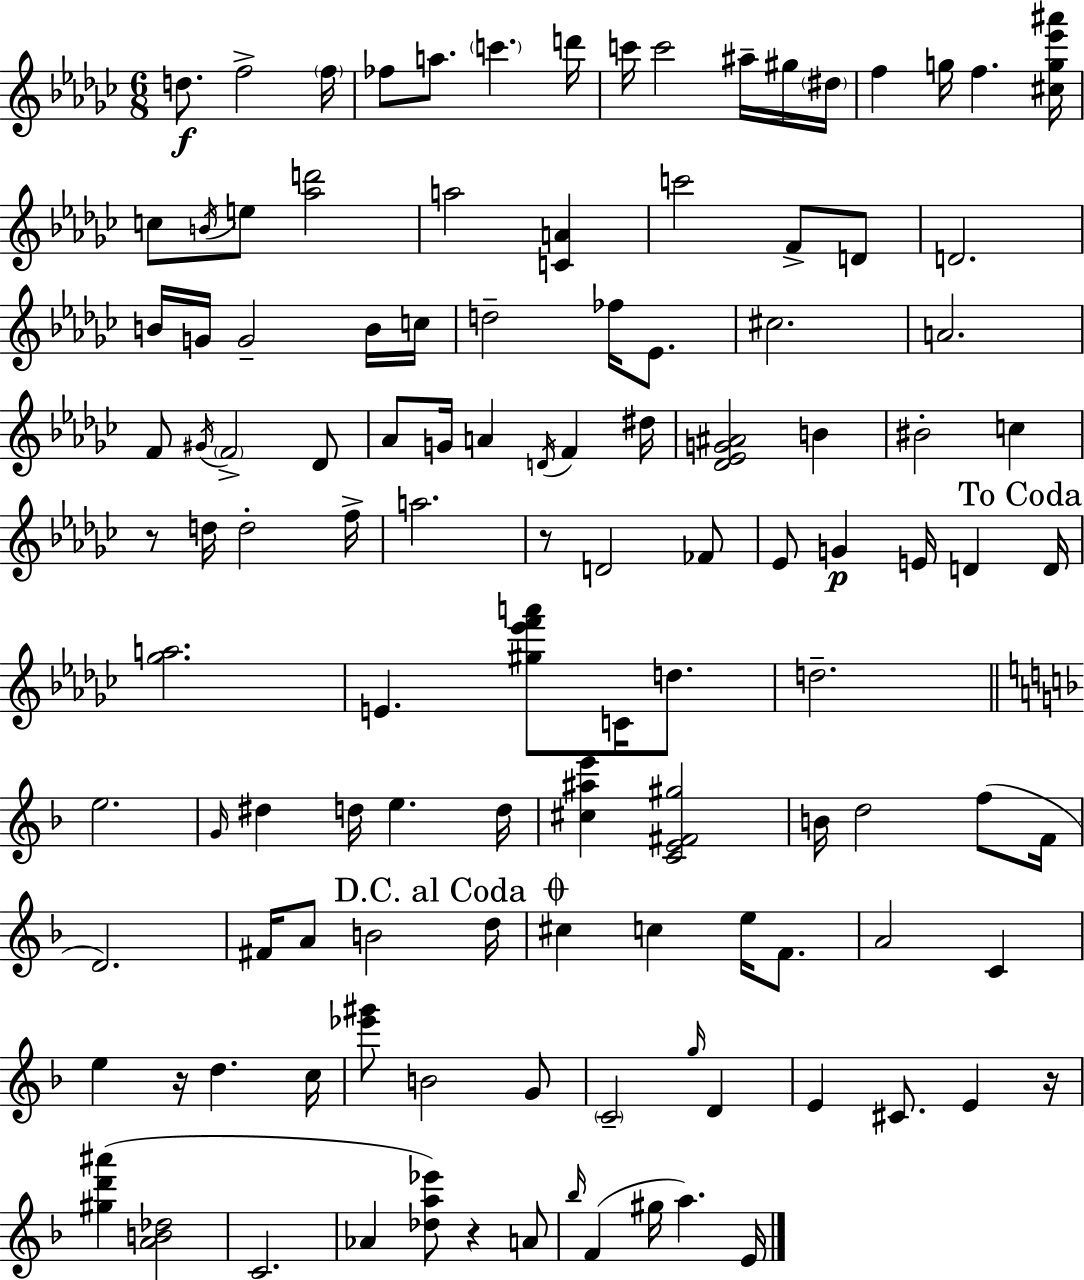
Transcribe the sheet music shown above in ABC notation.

X:1
T:
M:6/8
L:1/8
K:Ebm
!f!=d3/2 !accent!f4 f/2 | _f =a3/2 =c'3 =d'/2 | =c'/2 =c'4 !tenuto!^a/2 ^g/2 ^d/2 | f2 =g/2 f3 [^c=ge'^a']/2 |
=c {/=B/2} =e [a=d']4 | =a4 [=C=A]2 | =c'4 !accent!F =D | =D6 |
=B/2 =G/2 !tenuto!=G4 =B/2 =c/2 | !tenuto!=d4 _f/2 E3/2 | ^c6 | =A6 |
F {/^G/2} !accent!F4 D | A =G/2 =A2 {/=D/2} F2 ^d/2 | [DE=G^A]4 =B2 | .^B4 =c2 |
z =d/2 .=d4 !accent!f/2 | =a6 | z =D4 _F | E !p!=G2 =E/2 =D2 =D/2 "^To Coda"|
[g=a]6 | =E3 [^g_e'f'=a'] =C/2 =d3/2 | !tenuto!=d6 ||
K:Dm
e6 | {G/2} ^d2 =d/2 e3 =d/2 | [^c^ae']2 [=CE^F^g]4 | =B/2 d4 (f F/2 |
D6) | ^F/2 A =B4 d/2 "^D.C. al Coda"| !coda!^c2 =c2 e/2 F3/2 | A4 C2 |
e2 z/2 d3 c/2 | [_e'^g'] =B4 =G | !tenuto!C4 {g/2} D2 | E2 ^C3/2 E2 z/2 |
([^gd'^a']2 [=A=B_d]4 | C6 | _A2 [_d=a_e']) z2 =A | {b/2} (F2 ^g/2 a3) E/2 |]